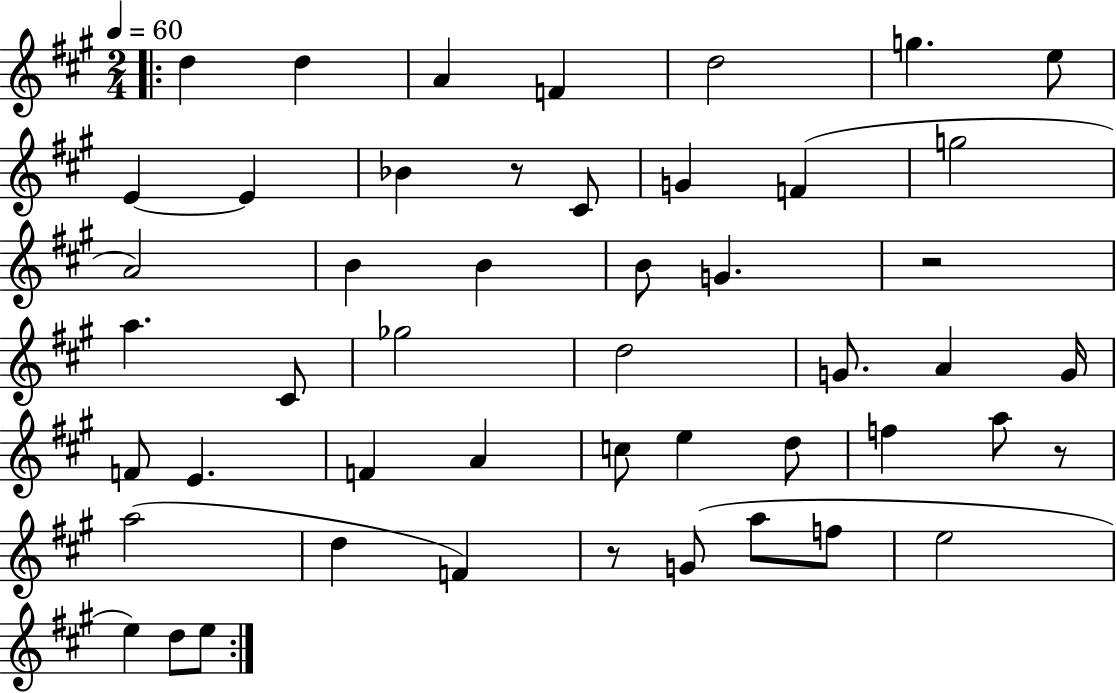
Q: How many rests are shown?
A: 4